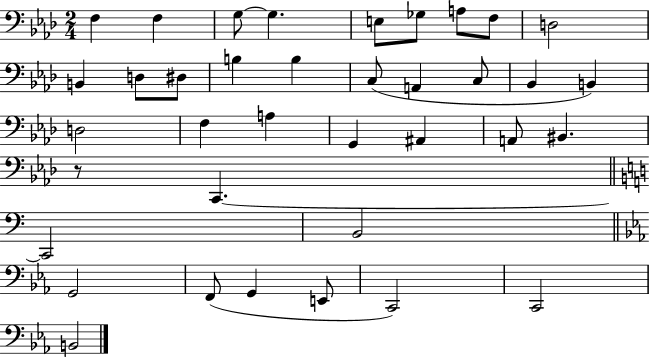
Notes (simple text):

F3/q F3/q G3/e G3/q. E3/e Gb3/e A3/e F3/e D3/h B2/q D3/e D#3/e B3/q B3/q C3/e A2/q C3/e Bb2/q B2/q D3/h F3/q A3/q G2/q A#2/q A2/e B#2/q. R/e C2/q. C2/h B2/h G2/h F2/e G2/q E2/e C2/h C2/h B2/h